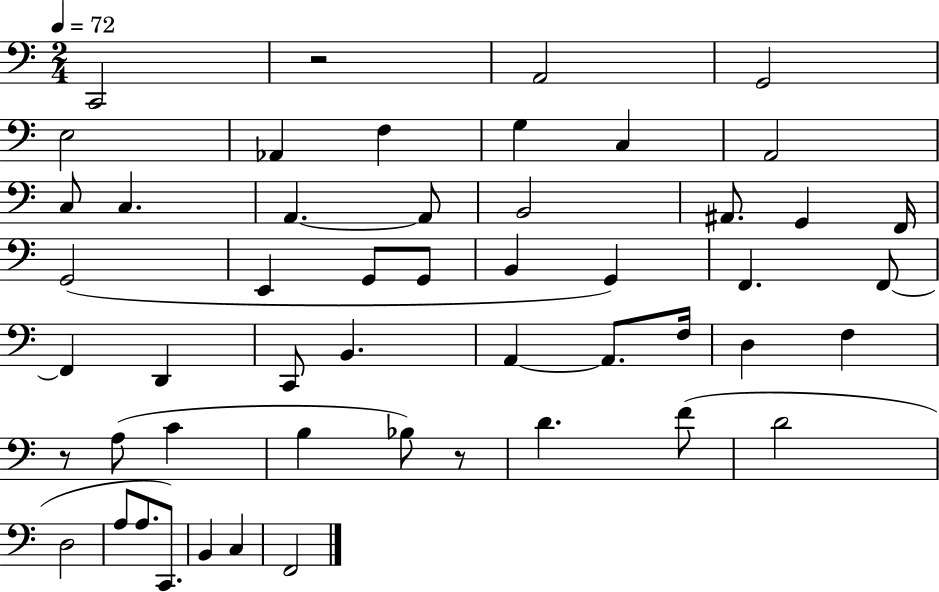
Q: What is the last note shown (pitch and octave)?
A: F2